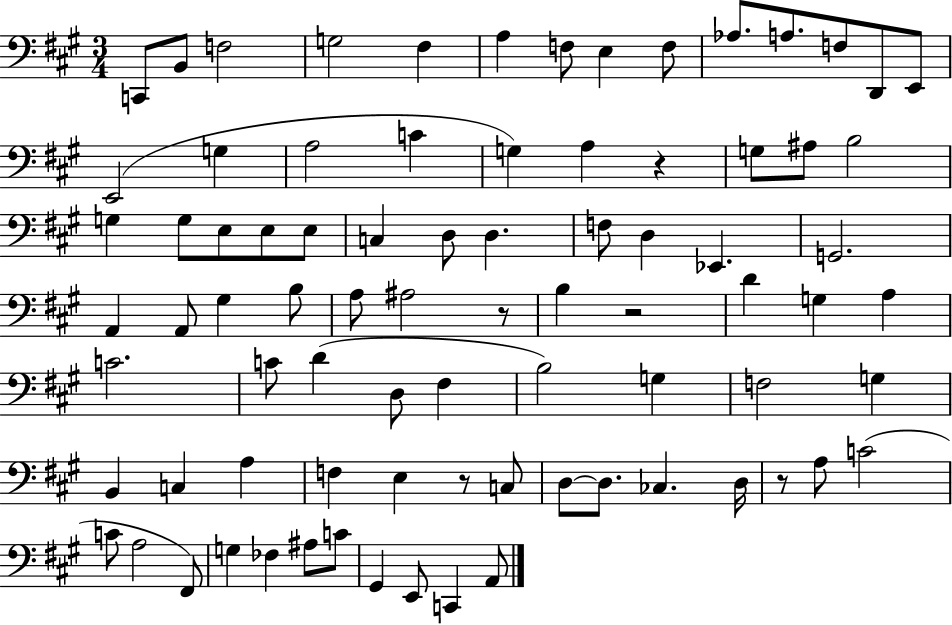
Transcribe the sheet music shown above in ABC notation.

X:1
T:
M:3/4
L:1/8
K:A clef=bass
=C,, B,, =F,4 | =G,4 F,2 | A,2 =F, E,2 =F, | _A,3/2 =A,3/2 =F, D,, E,, |
(E,,4 =G,2 | A,4 =C2 | =G,2) A,2 z2 | =G, ^A, B,4 |
=G,2 =G, E, E, E, | =C,2 D, D,3 | =F, D,2 _E,,3 | =G,,6 |
A,,2 A,, G,2 B, | A, ^A,4 z | B,2 z4 | D2 =G,2 A,2 |
=C6 | =C (D2 D, F,2 | B,4) =G,2 | =F,4 =G,2 |
B,,2 =C,2 A,2 | =F,2 E,2 z =C, | D,- D,3/2 _C,3 D,/2 | z A, (=C4 |
=C A,4 F,,) | =G,2 _F,2 ^A, =C | G,,2 E,, =C,,2 A,, |]